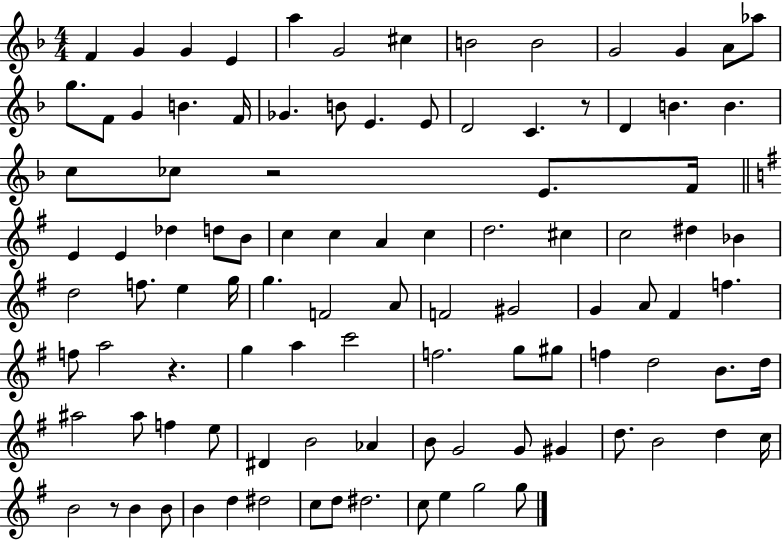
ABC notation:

X:1
T:
M:4/4
L:1/8
K:F
F2 G2 G2 E2 | a2 G4 ^c2 | =B4 =B4 | G4 G2 A _a |
g3/2 F G2 =B3 F/2 | _G3 =B E3 E | D4 C3 z | D2 =B3 =B3 |
c _c z4 E3/2 F/2 ||
K:Em
E2 E2 _d2 =d B | c2 c2 A2 c2 | d6 ^c2 | c4 ^d2 _B2 |
d4 =f3/2 e2 g/2 | g3 =F4 A | =F4 ^G4 | G2 A F2 =f3 |
=f a4 z3 | g2 a2 c'4 | =f6 g ^g | =f2 d4 B3/2 d/2 |
^a4 ^a =f2 e | ^D2 B4 _A2 | B G4 G ^G2 | d3/2 B4 d2 c/2 |
B4 z B2 B | B2 d2 ^d4 | c d ^d6 | c e2 g4 g |]